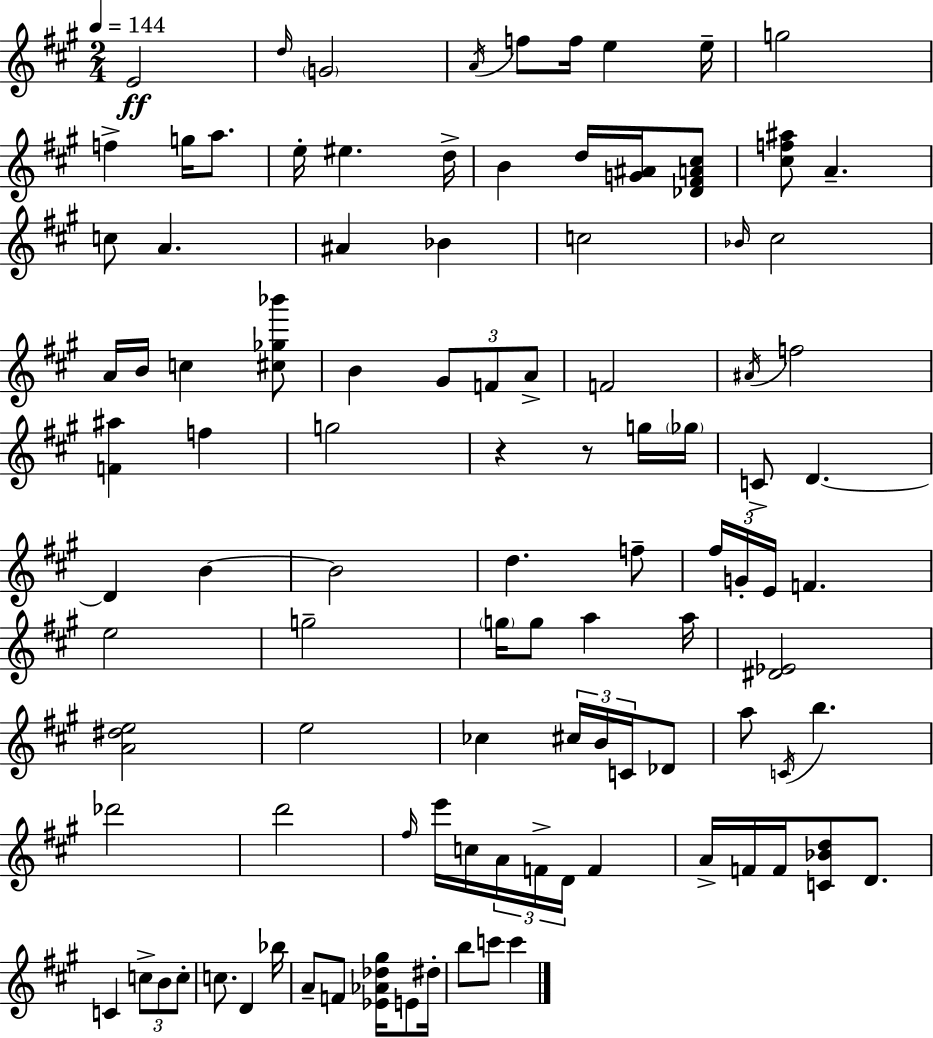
X:1
T:
M:2/4
L:1/8
Q:1/4=144
K:A
!ff!E4 | {d/2} =G4 | {/A/2} =f =f/2 e2 !tenuto!e/2 | =g4 |
!accent!=f2 =g/2 a3/2 | .e/2 ^e3 !accent!d/2 | B2 d/2 [=G^A]/2 [_DF=Ac] | [c=f^a] !tenuto!=A3 |
=c A3 | ^A2 _B2 | =c4 | {_B/2} c4 |
A/2 B/2 =c2 [^c_g_b'] | B2 (3G =F !accent!A | =F4 | {/^A/2} =f4 |
[=F^a]2 =f2 | =g4 | z2 z =g/2 _g/2 | !accent!=C D3- |
D2 B2- | B4 | d3 !tenuto!=f | (3f/2 .=G/2 E/2 =F3 |
e4 | !tenuto!=g4 | =g/2 =g a2 a/2 | [^D_E]4 |
[A^de]4 | e4 | _c2 (3^c/2 B/2 =C/2 _D | a {/=C/2} b3 |
_d'4 | d'4 | {f/2} e'/2 =c/2 (3A/2 !accent!=F/2 D/2 =F2 | !accent!A/2 =F/2 =F/2 [=C_Bd] D3/2 |
=C2 (3!accent!=c B .=c | =c3/2 D2 _b/2 | !tenuto!A =F [_E_A_dg]/2 =E .^d/2 | b =c' =c'2 |]